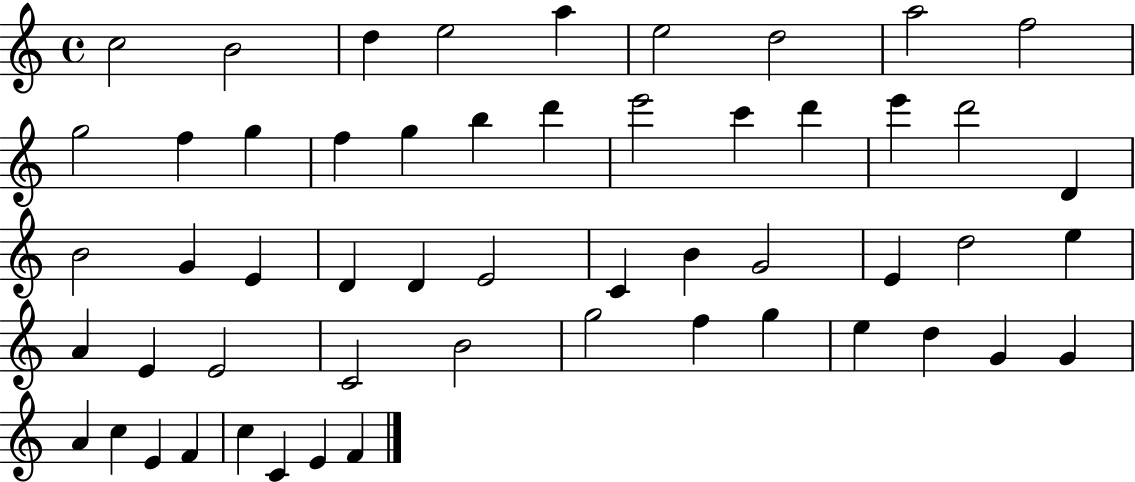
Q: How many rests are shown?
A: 0